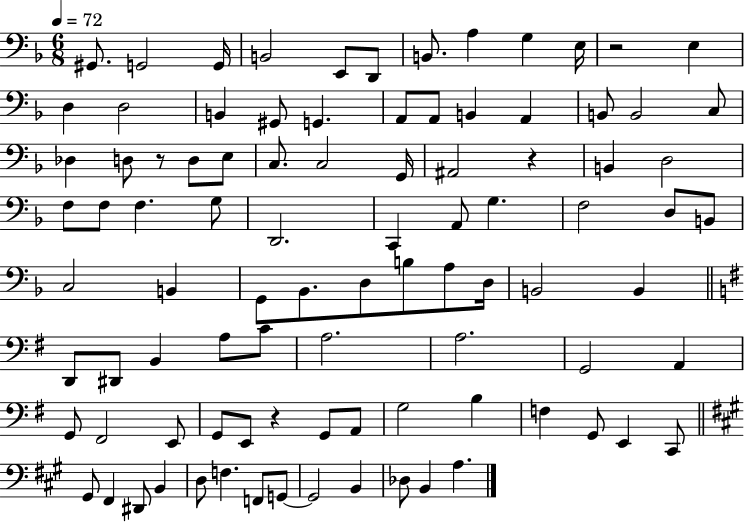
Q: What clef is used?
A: bass